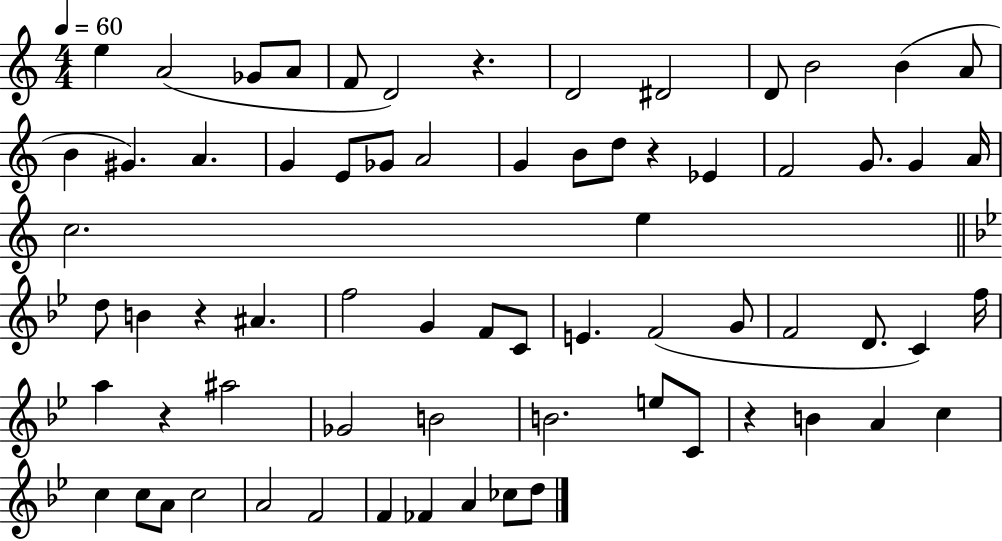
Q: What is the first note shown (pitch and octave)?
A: E5